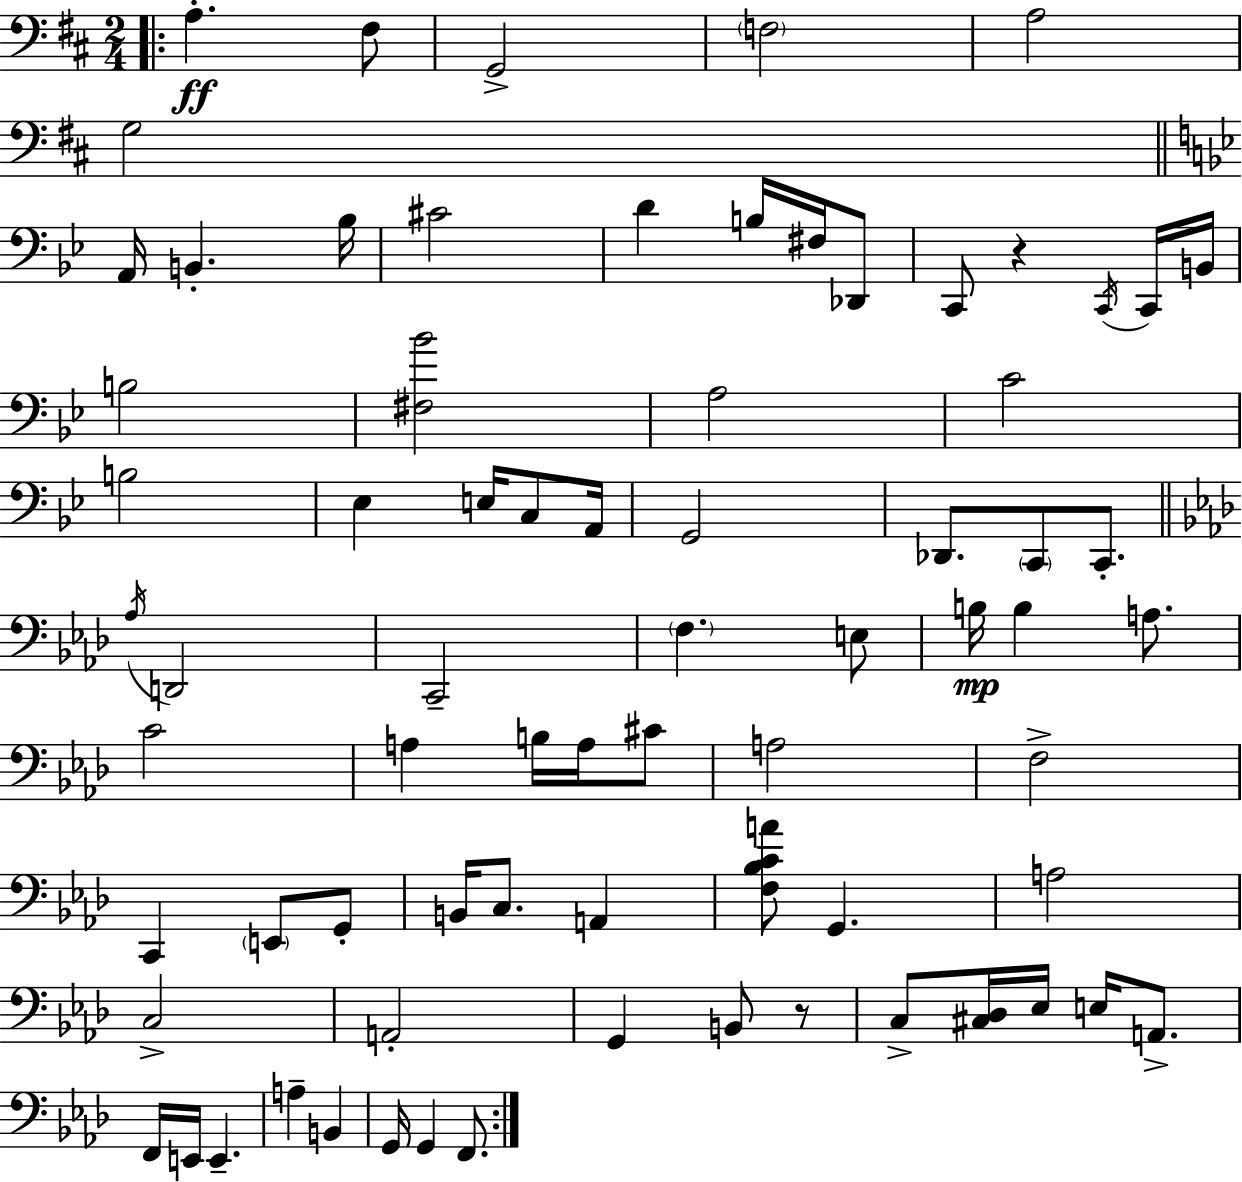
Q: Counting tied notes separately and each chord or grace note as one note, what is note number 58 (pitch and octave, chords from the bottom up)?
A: G2